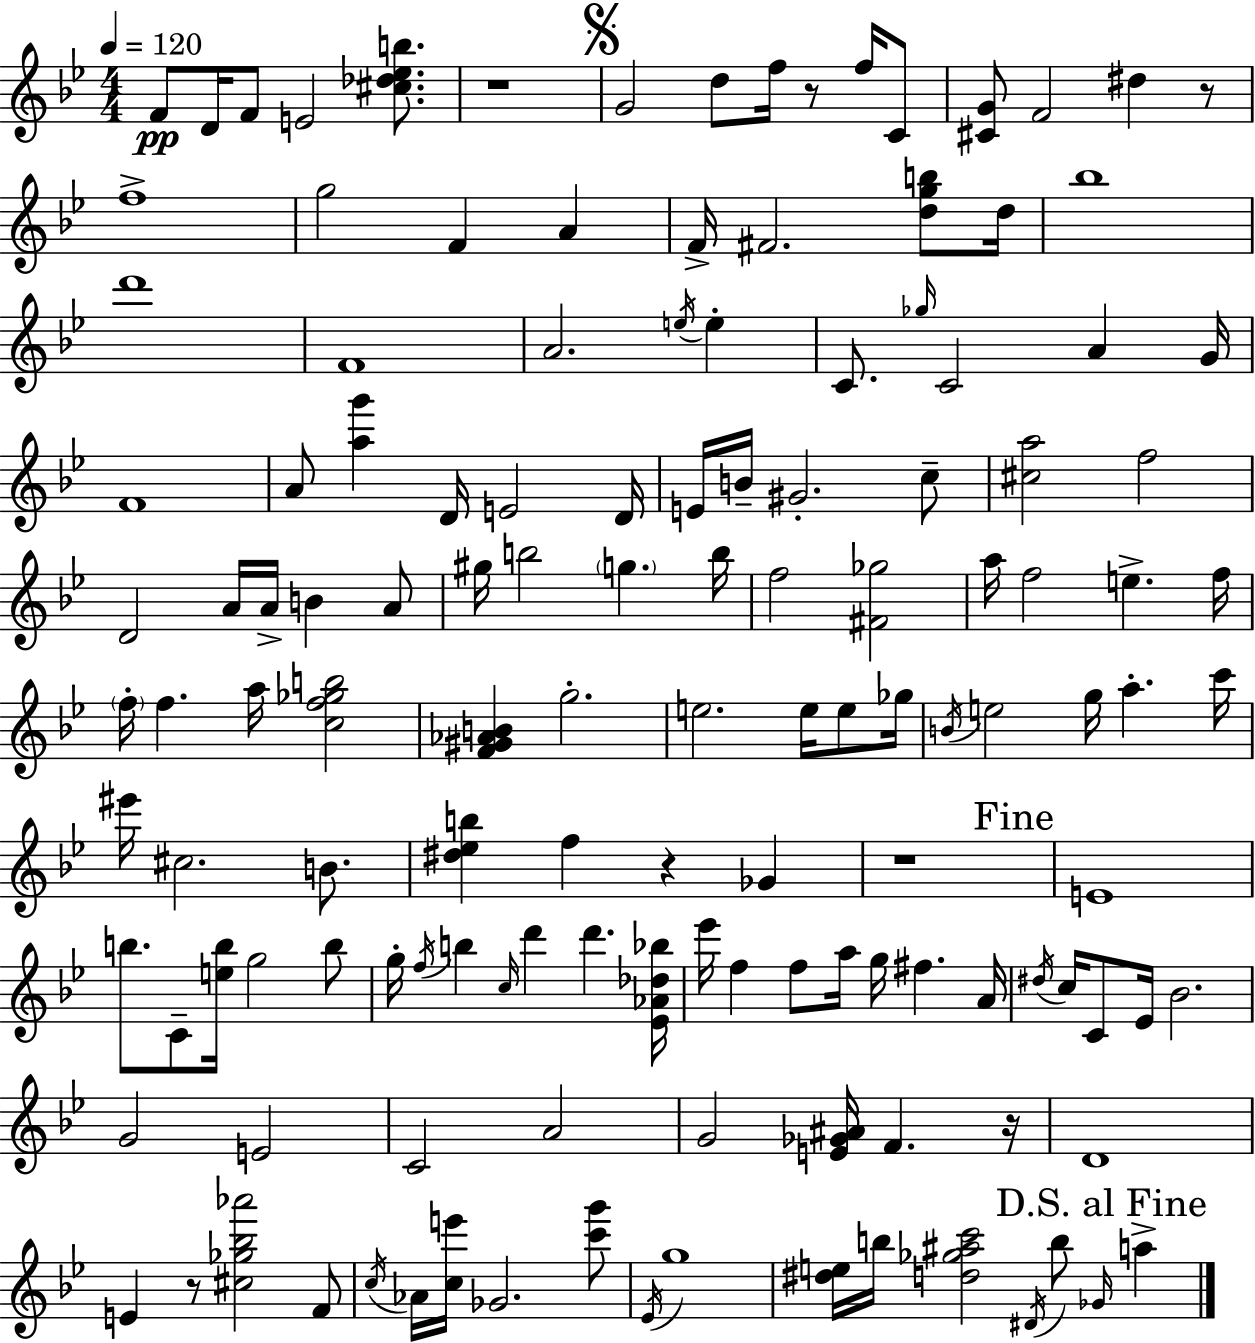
F4/e D4/s F4/e E4/h [C#5,Db5,Eb5,B5]/e. R/w G4/h D5/e F5/s R/e F5/s C4/e [C#4,G4]/e F4/h D#5/q R/e F5/w G5/h F4/q A4/q F4/s F#4/h. [D5,G5,B5]/e D5/s Bb5/w D6/w F4/w A4/h. {E5/s} E5/q C4/e. {Gb5/s} C4/h A4/q G4/s F4/w A4/e [A5,G6]/q D4/s E4/h D4/s E4/s B4/s G#4/h. C5/e [C#5,A5]/h F5/h D4/h A4/s A4/s B4/q A4/e G#5/s B5/h G5/q. B5/s F5/h [F#4,Gb5]/h A5/s F5/h E5/q. F5/s F5/s F5/q. A5/s [C5,F5,Gb5,B5]/h [F4,G#4,Ab4,B4]/q G5/h. E5/h. E5/s E5/e Gb5/s {B4/s} E5/h G5/s A5/q. C6/s E#6/s C#5/h. B4/e. [D#5,Eb5,B5]/q F5/q R/q Gb4/q R/w E4/w B5/e. C4/e [E5,B5]/s G5/h B5/e G5/s {F5/s} B5/q {C5/s} D6/q D6/q. [Eb4,Ab4,Db5,Bb5]/s Eb6/s F5/q F5/e A5/s G5/s F#5/q. A4/s {D#5/s} C5/s C4/e Eb4/s Bb4/h. G4/h E4/h C4/h A4/h G4/h [E4,Gb4,A#4]/s F4/q. R/s D4/w E4/q R/e [C#5,Gb5,Bb5,Ab6]/h F4/e {C5/s} Ab4/s [C5,E6]/s Gb4/h. [C6,G6]/e {Eb4/s} G5/w [D#5,E5]/s B5/s [D5,Gb5,A#5,C6]/h {D#4/s} B5/e {Gb4/s} A5/q